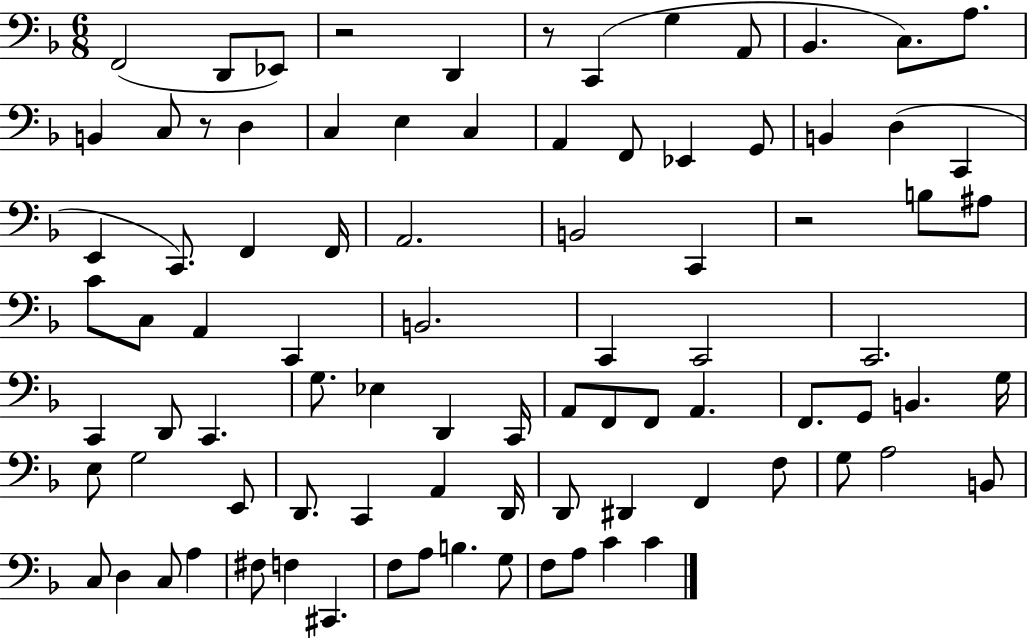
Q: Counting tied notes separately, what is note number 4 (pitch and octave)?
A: D2